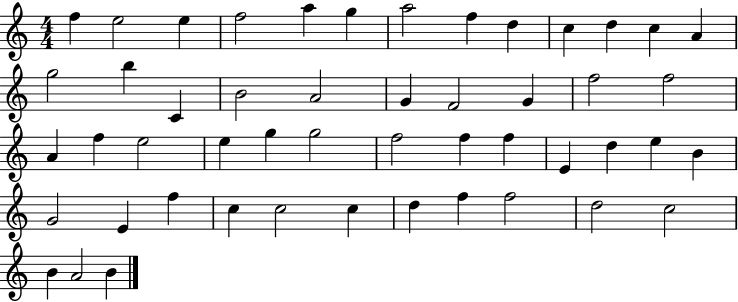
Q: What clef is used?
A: treble